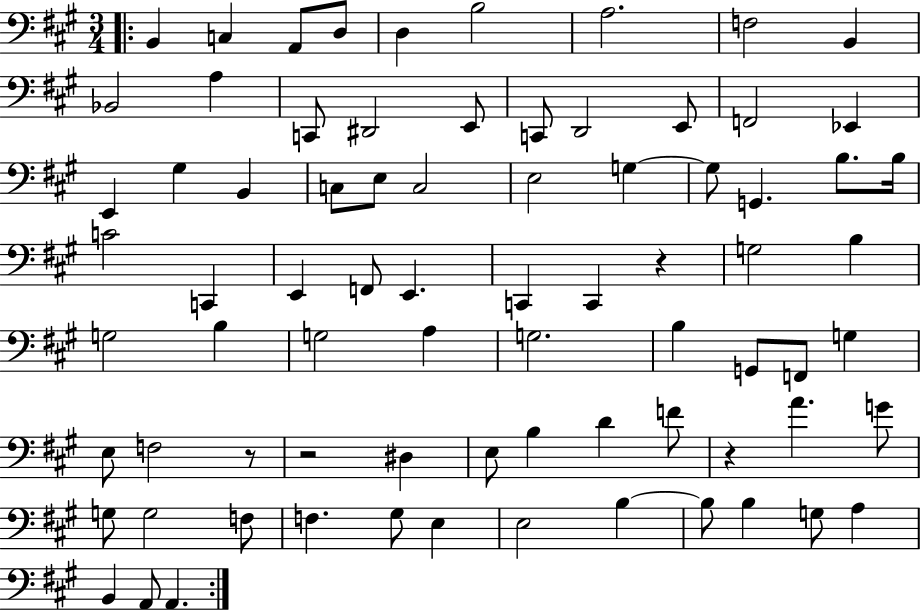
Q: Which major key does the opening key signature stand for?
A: A major